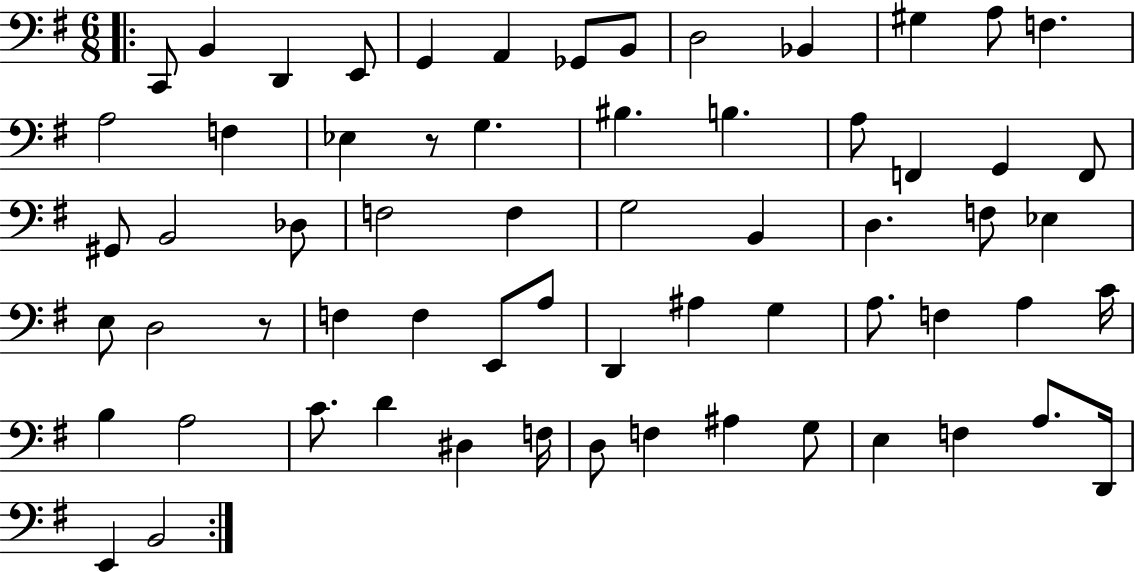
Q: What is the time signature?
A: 6/8